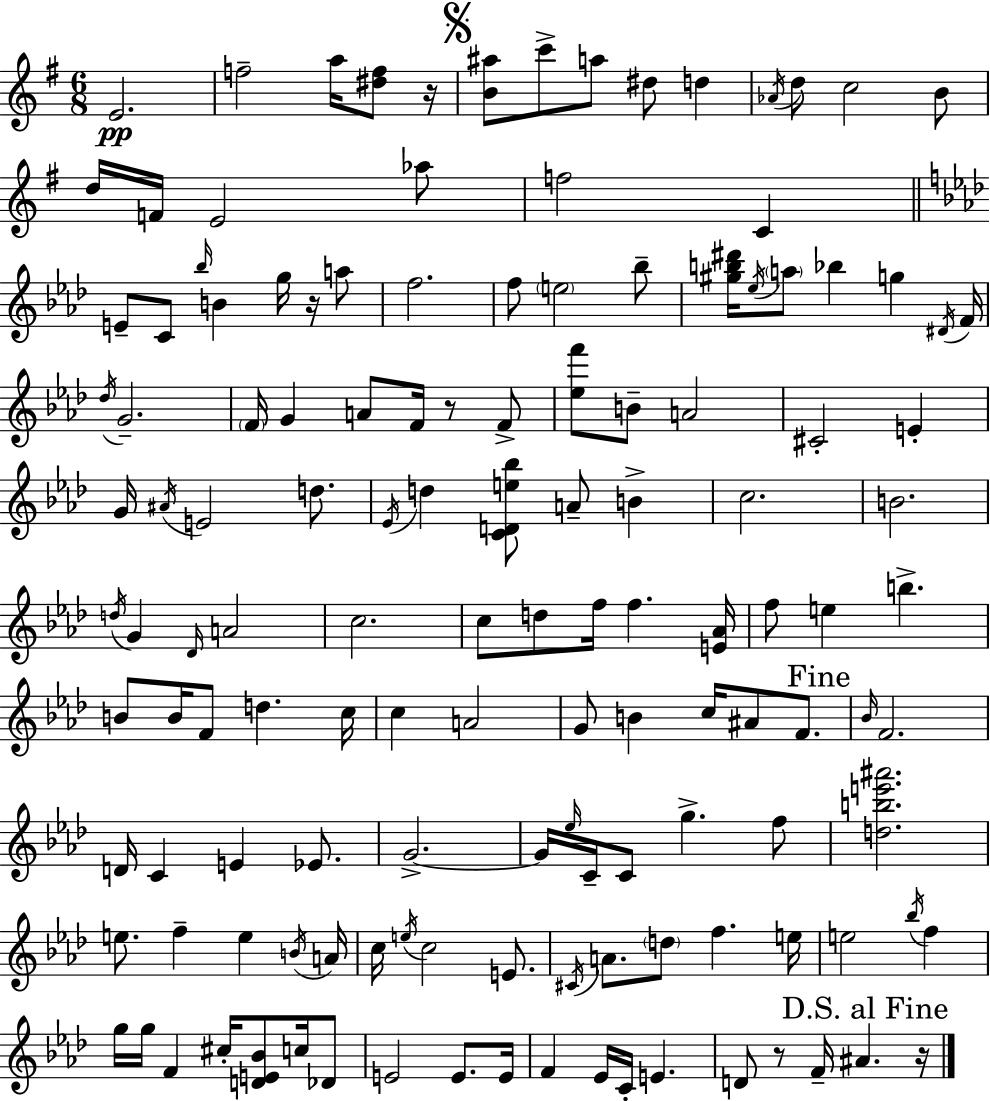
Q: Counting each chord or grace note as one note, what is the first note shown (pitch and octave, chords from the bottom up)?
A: E4